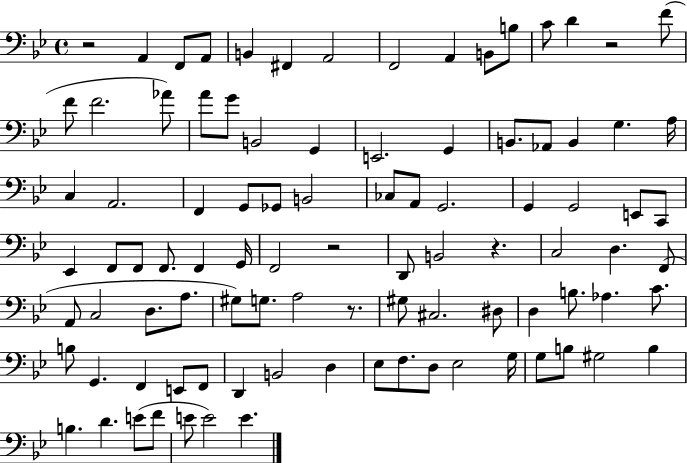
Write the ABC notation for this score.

X:1
T:
M:C
L:1/8
K:Bb clef=bass
z4 A,,2 F,, A,, | =B,,2 ^F,,2 A,,4 | F,,4 A,,2 =B,, =B, | C D2 z4 (F |
F F6 _A) | A G =B,,4 G,,2 | =E,,6 G,,2 | =B,,3/2 _A,, =B,,2 G,3 =A,/2 |
C,2 A,,6 | F,,2 G,, _G,, =B,,4 | _C, A,, G,,6 | G,,2 G,,4 =E,, C,, |
E,,2 F,, F,, F,,3/2 F,,2 G,,/2 | F,,4 z4 | D,, =B,,4 z3 | C,4 D,3 (F,, |
A,, C,4 D,3/2 A,3/2 | ^G,) =G,3/2 A,4 z3/2 | ^G, ^C,6 ^D, | D,2 =B,3/2 _A,3 C3/2 |
=B, G,,3 F,,2 =E,, F,, | D,,2 =B,,4 D,2 | E, F,3/2 D, E,4 G,/2 | G, =B, ^G,4 =B,2 |
=B,3 D3 (=E F | =E =E4) =E3 |]